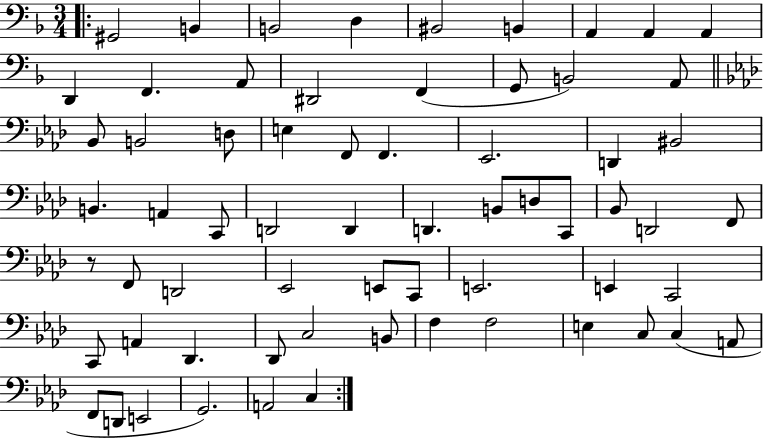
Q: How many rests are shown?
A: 1